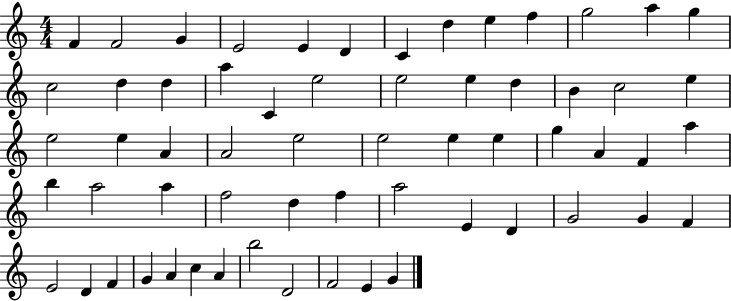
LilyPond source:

{
  \clef treble
  \numericTimeSignature
  \time 4/4
  \key c \major
  f'4 f'2 g'4 | e'2 e'4 d'4 | c'4 d''4 e''4 f''4 | g''2 a''4 g''4 | \break c''2 d''4 d''4 | a''4 c'4 e''2 | e''2 e''4 d''4 | b'4 c''2 e''4 | \break e''2 e''4 a'4 | a'2 e''2 | e''2 e''4 e''4 | g''4 a'4 f'4 a''4 | \break b''4 a''2 a''4 | f''2 d''4 f''4 | a''2 e'4 d'4 | g'2 g'4 f'4 | \break e'2 d'4 f'4 | g'4 a'4 c''4 a'4 | b''2 d'2 | f'2 e'4 g'4 | \break \bar "|."
}